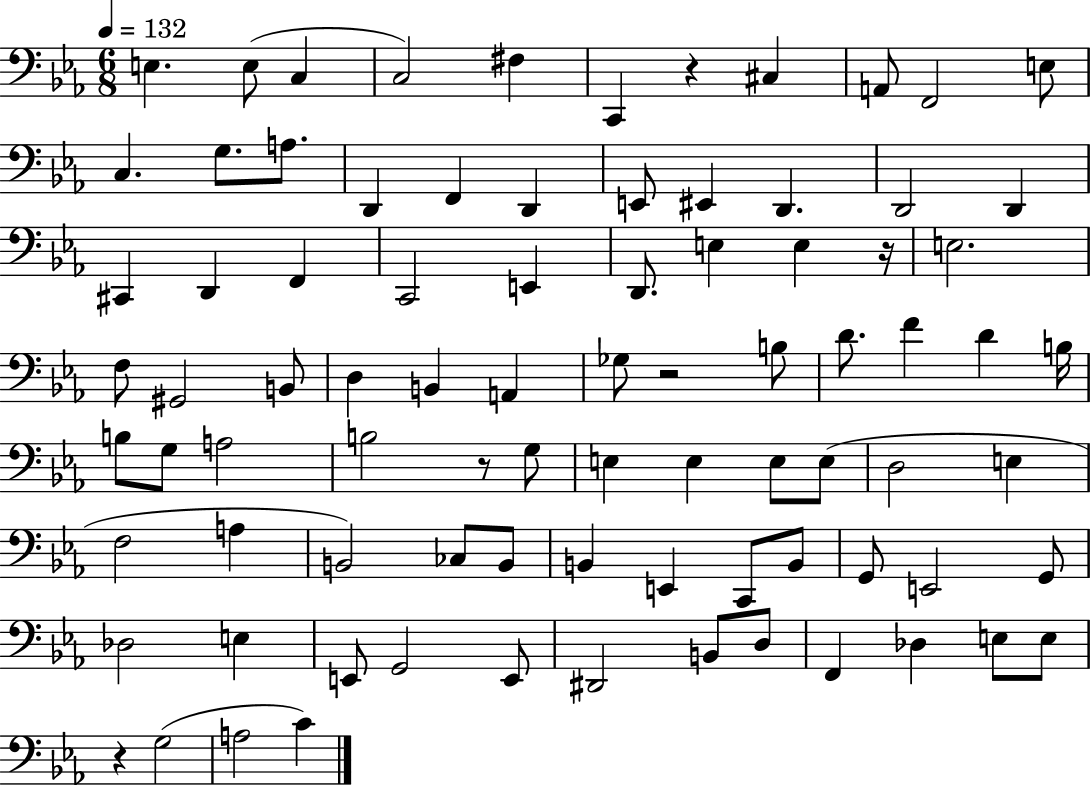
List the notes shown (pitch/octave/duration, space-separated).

E3/q. E3/e C3/q C3/h F#3/q C2/q R/q C#3/q A2/e F2/h E3/e C3/q. G3/e. A3/e. D2/q F2/q D2/q E2/e E#2/q D2/q. D2/h D2/q C#2/q D2/q F2/q C2/h E2/q D2/e. E3/q E3/q R/s E3/h. F3/e G#2/h B2/e D3/q B2/q A2/q Gb3/e R/h B3/e D4/e. F4/q D4/q B3/s B3/e G3/e A3/h B3/h R/e G3/e E3/q E3/q E3/e E3/e D3/h E3/q F3/h A3/q B2/h Cb3/e B2/e B2/q E2/q C2/e B2/e G2/e E2/h G2/e Db3/h E3/q E2/e G2/h E2/e D#2/h B2/e D3/e F2/q Db3/q E3/e E3/e R/q G3/h A3/h C4/q